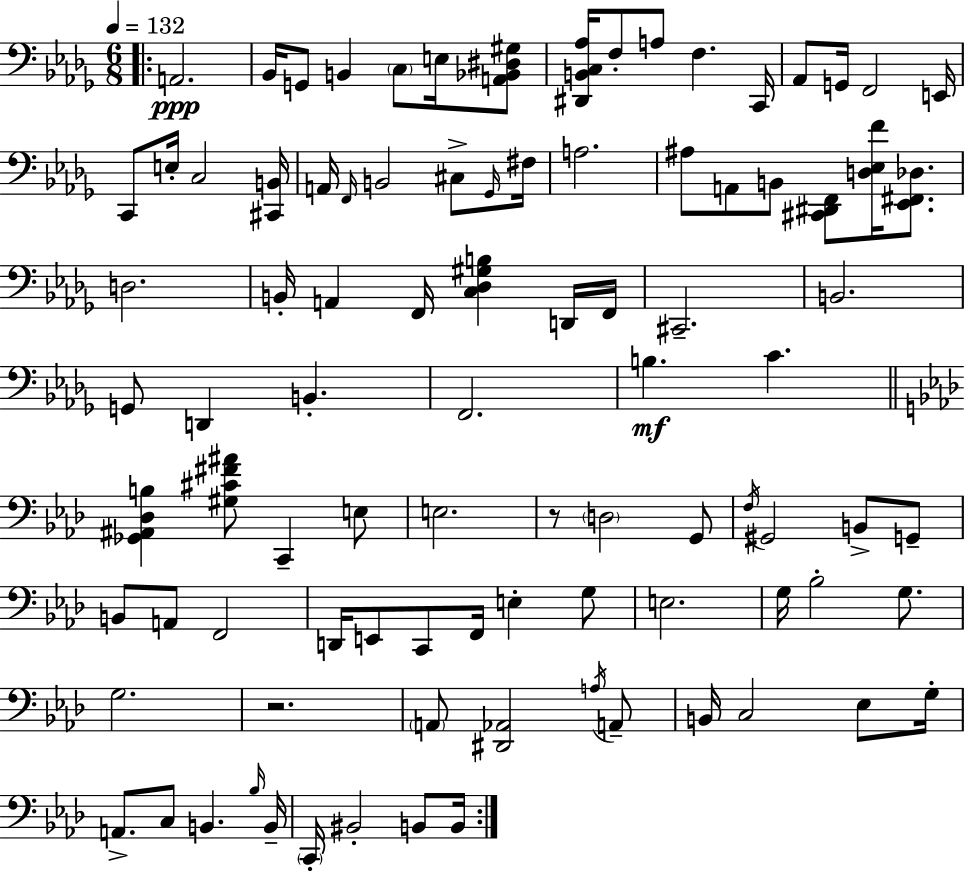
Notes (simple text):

A2/h. Bb2/s G2/e B2/q C3/e E3/s [A2,Bb2,D#3,G#3]/e [D#2,B2,C3,Ab3]/s F3/e A3/e F3/q. C2/s Ab2/e G2/s F2/h E2/s C2/e E3/s C3/h [C#2,B2]/s A2/s {F2/s} B2/h C#3/e {Gb2/s} F#3/s A3/h. A#3/e A2/e B2/e [C#2,D#2,F2]/e [D3,Eb3,F4]/s [Eb2,F#2,Db3]/e. D3/h. B2/s A2/q F2/s [C3,Db3,G#3,B3]/q D2/s F2/s C#2/h. B2/h. G2/e D2/q B2/q. F2/h. B3/q. C4/q. [Gb2,A#2,Db3,B3]/q [G#3,C#4,F#4,A#4]/e C2/q E3/e E3/h. R/e D3/h G2/e {F3/s} G#2/h B2/e G2/e B2/e A2/e F2/h D2/s E2/e C2/e F2/s E3/q G3/e E3/h. G3/s Bb3/h G3/e. G3/h. R/h. A2/e [D#2,Ab2]/h {A3/s} A2/e B2/s C3/h Eb3/e G3/s A2/e. C3/e B2/q. {Bb3/s} B2/s C2/s B#2/h B2/e B2/s